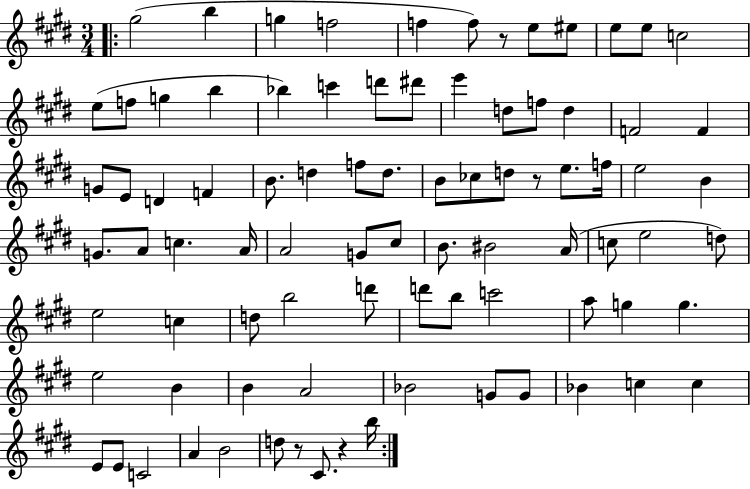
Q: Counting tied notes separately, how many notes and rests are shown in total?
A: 86